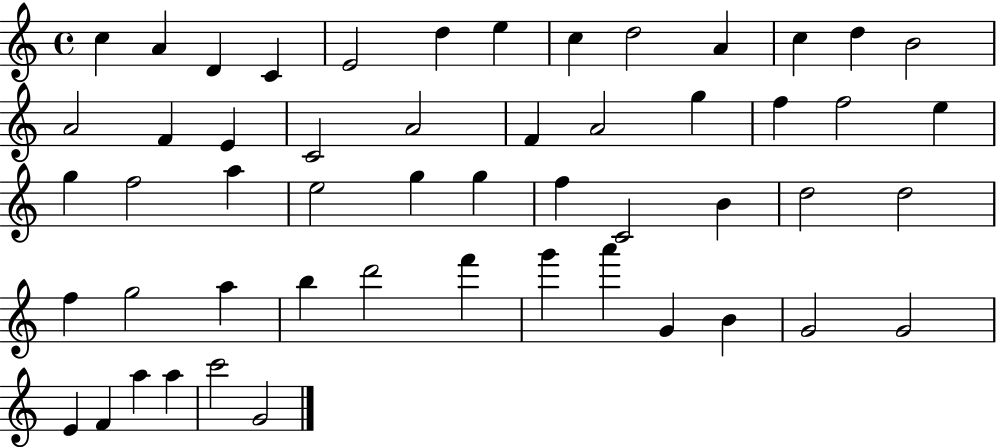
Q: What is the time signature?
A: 4/4